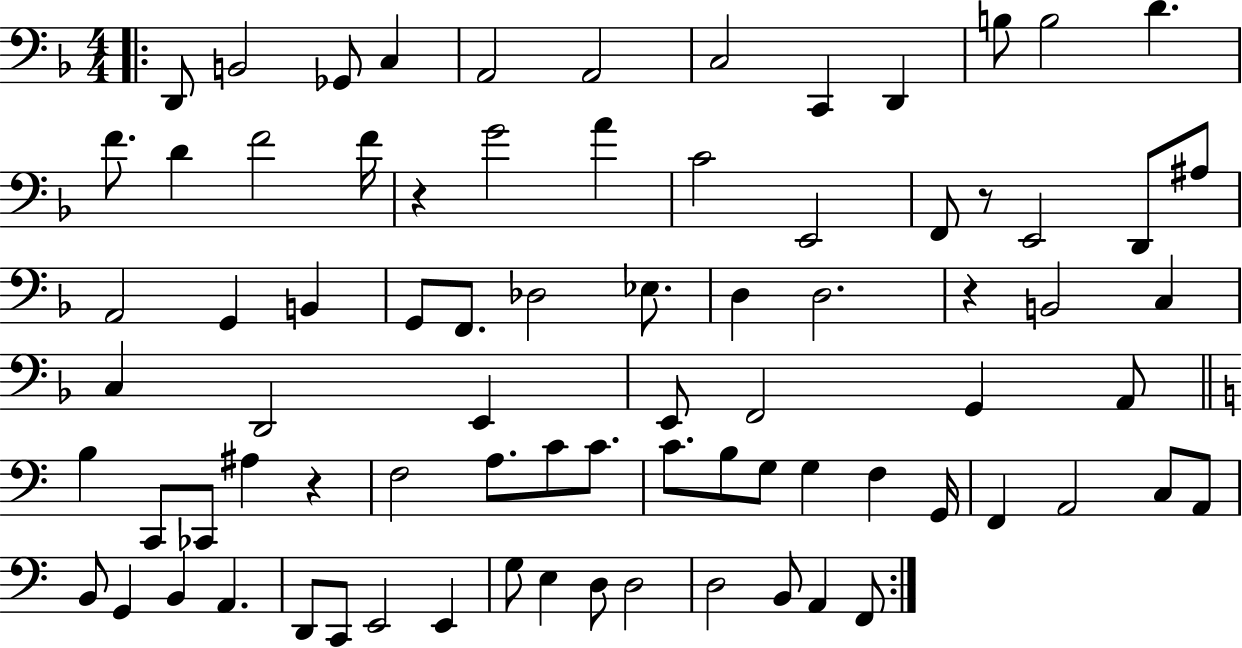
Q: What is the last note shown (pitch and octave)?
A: F2